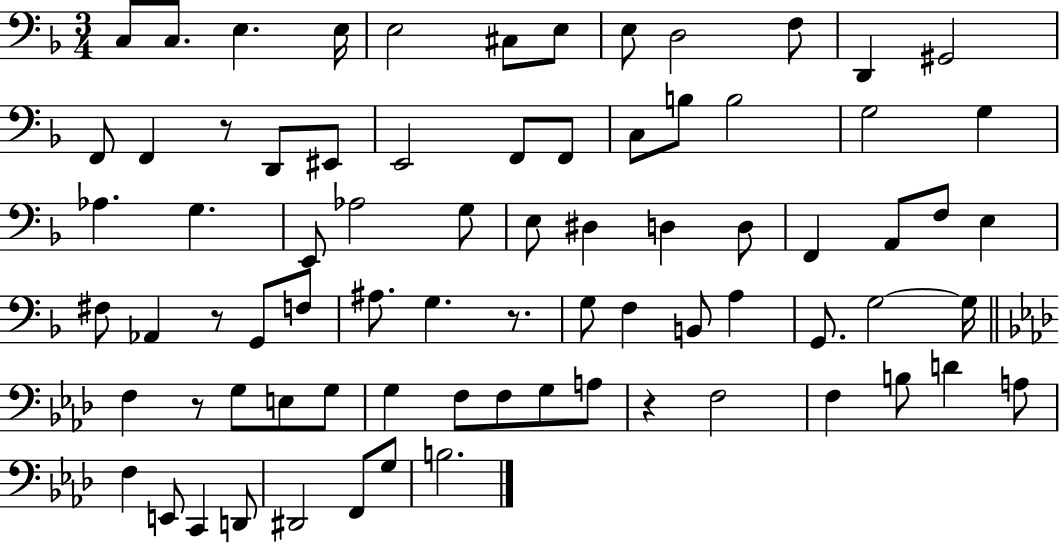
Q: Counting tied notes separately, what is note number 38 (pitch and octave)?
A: F#3